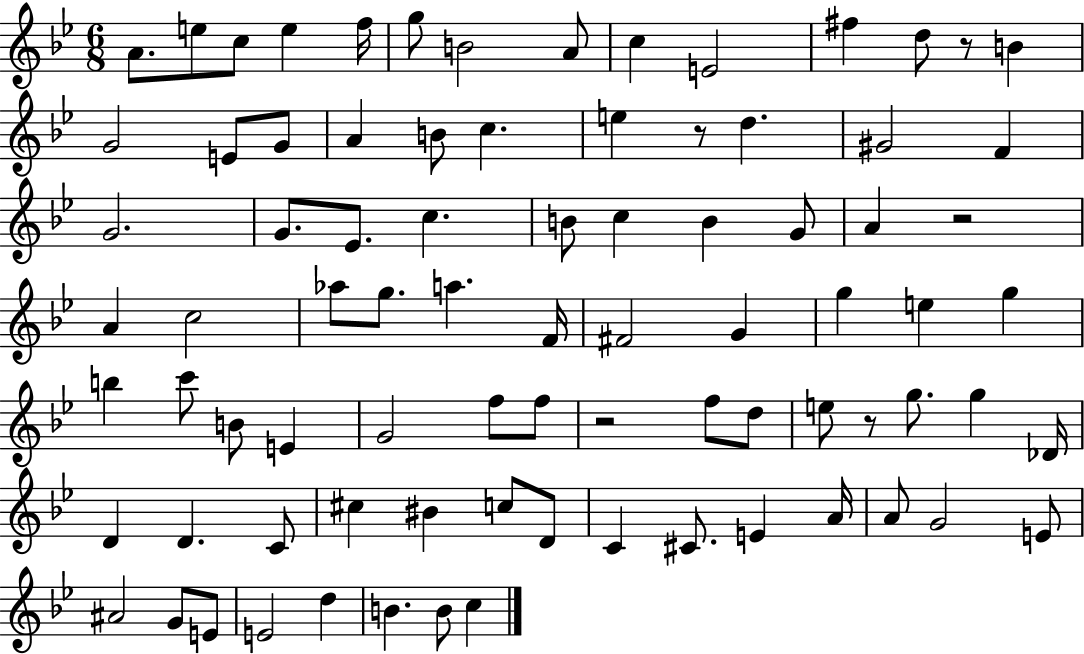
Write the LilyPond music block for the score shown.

{
  \clef treble
  \numericTimeSignature
  \time 6/8
  \key bes \major
  a'8. e''8 c''8 e''4 f''16 | g''8 b'2 a'8 | c''4 e'2 | fis''4 d''8 r8 b'4 | \break g'2 e'8 g'8 | a'4 b'8 c''4. | e''4 r8 d''4. | gis'2 f'4 | \break g'2. | g'8. ees'8. c''4. | b'8 c''4 b'4 g'8 | a'4 r2 | \break a'4 c''2 | aes''8 g''8. a''4. f'16 | fis'2 g'4 | g''4 e''4 g''4 | \break b''4 c'''8 b'8 e'4 | g'2 f''8 f''8 | r2 f''8 d''8 | e''8 r8 g''8. g''4 des'16 | \break d'4 d'4. c'8 | cis''4 bis'4 c''8 d'8 | c'4 cis'8. e'4 a'16 | a'8 g'2 e'8 | \break ais'2 g'8 e'8 | e'2 d''4 | b'4. b'8 c''4 | \bar "|."
}